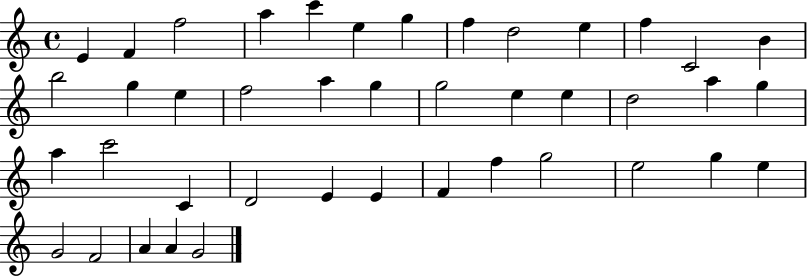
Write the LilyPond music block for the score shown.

{
  \clef treble
  \time 4/4
  \defaultTimeSignature
  \key c \major
  e'4 f'4 f''2 | a''4 c'''4 e''4 g''4 | f''4 d''2 e''4 | f''4 c'2 b'4 | \break b''2 g''4 e''4 | f''2 a''4 g''4 | g''2 e''4 e''4 | d''2 a''4 g''4 | \break a''4 c'''2 c'4 | d'2 e'4 e'4 | f'4 f''4 g''2 | e''2 g''4 e''4 | \break g'2 f'2 | a'4 a'4 g'2 | \bar "|."
}